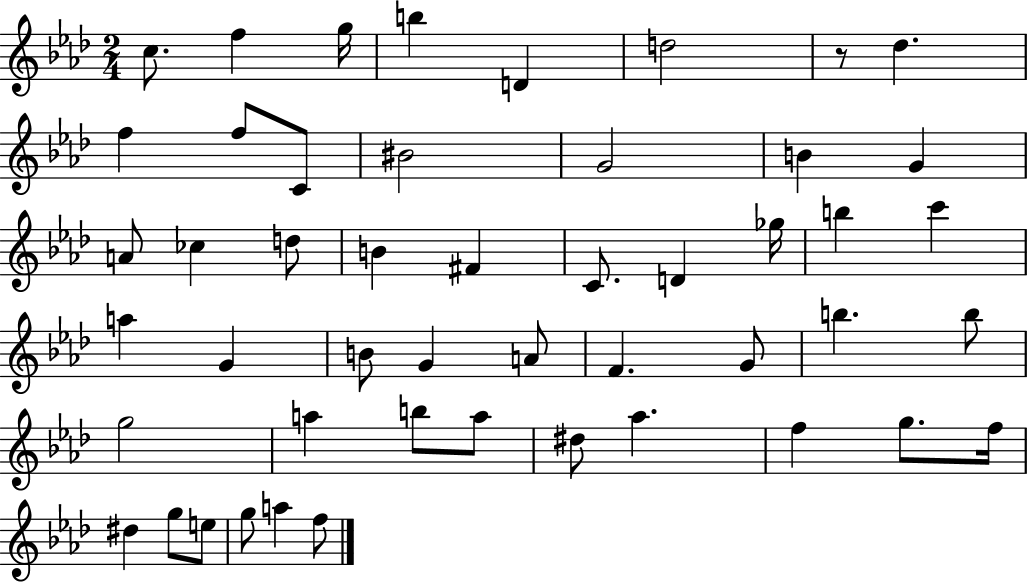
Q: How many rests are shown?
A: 1